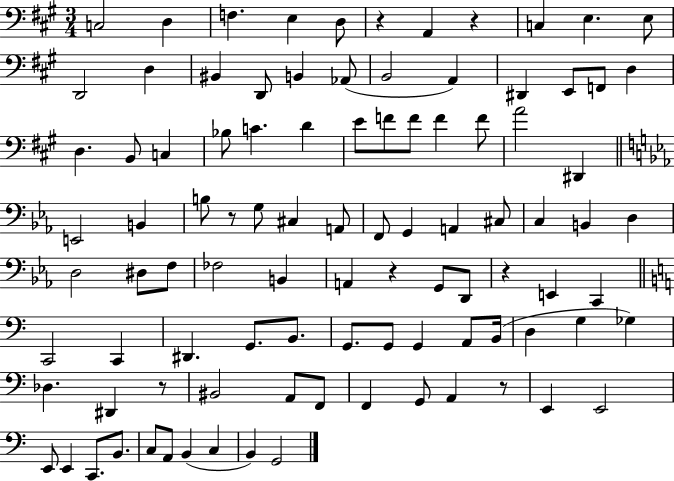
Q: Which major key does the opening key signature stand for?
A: A major